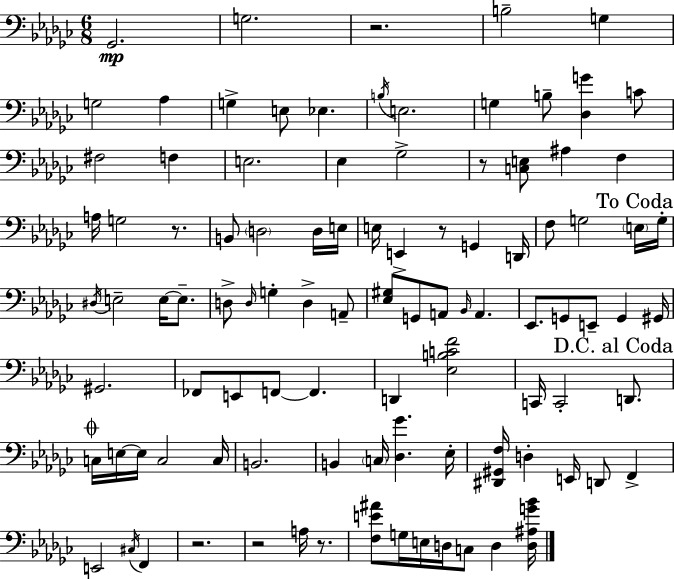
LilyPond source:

{
  \clef bass
  \numericTimeSignature
  \time 6/8
  \key ees \minor
  ges,2.\mp | g2. | r2. | b2-- g4 | \break g2 aes4 | g4-> e8 ees4. | \acciaccatura { b16 } e2. | g4 b8-- <des g'>4 c'8 | \break fis2 f4 | e2. | ees4 ges2-> | r8 <c e>8 ais4 f4 | \break a16 g2 r8. | b,8 \parenthesize d2 d16 e16 | e16 e,4-> r8 g,4 d,16 | f8 g2 \parenthesize e16 g16-. | \break \once \override Score.RehearsalMark.break-visibility = #begin-of-line-invisible \once \override Score.RehearsalMark.self-alignment-X = #RIGHT \mark "To Coda" \acciaccatura { dis16 } e2-- e16~ e8.-- | d8-> \grace { d16 } g4-. d4-> a,8-- | <ees gis>8 g,8 a,8 \grace { bes,16 } a,4. | ees,8. g,8 e,8-- g,4 gis,16 | \break gis,2. | fes,8 e,8 f,8~ f,4. | d,4 <ees b c' f'>2 | c,16 c,2-. d,8. | \break \once \override Score.RehearsalMark.break-visibility = #begin-of-line-invisible \once \override Score.RehearsalMark.self-alignment-X = #RIGHT \mark "D.C. al Coda" <>^\markup { \musicglyph "scripts.coda" } c16 e16~ e16 c2 c16 | b,2. | b,4 \parenthesize c16 <des ges'>4. ees16-. | <dis, gis, f>16 d4-. e,16 d,8 f,4-> | \break e,2 \acciaccatura { cis16 } f,4 | r2. | r2 a16 r8. | <f e' ais'>8 g16 e16 d16 c8 d4 <d ais g' bes'>16 | \break \bar "|."
}